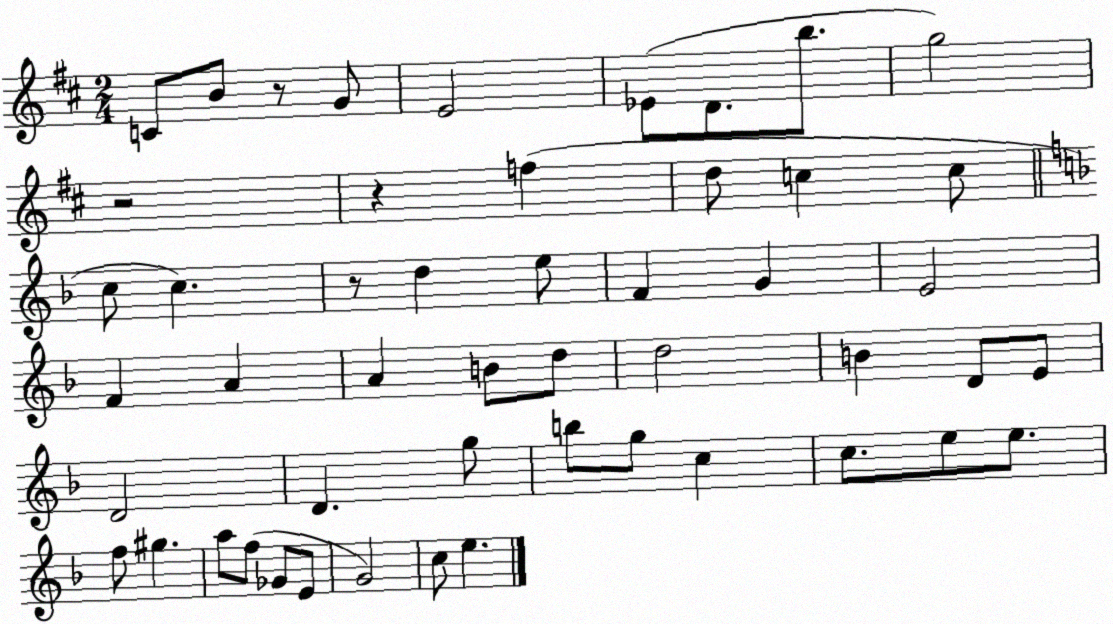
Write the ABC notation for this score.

X:1
T:
M:2/4
L:1/8
K:D
=C B z G | E4 | (_E D3/2 b3/2 | g4) |
z4 | z2 (=f2 | d =c2 =c ||
K:Dm
c c3) | z d2 e | F2 G2 | E4 |
F2 A2 | A2 =B d | d4 | =B2 D E |
D4 | D3 g | =b g c2 | c3/2 e e3/2 |
f ^g3 | a (f _G E | G4) | c e3 |]